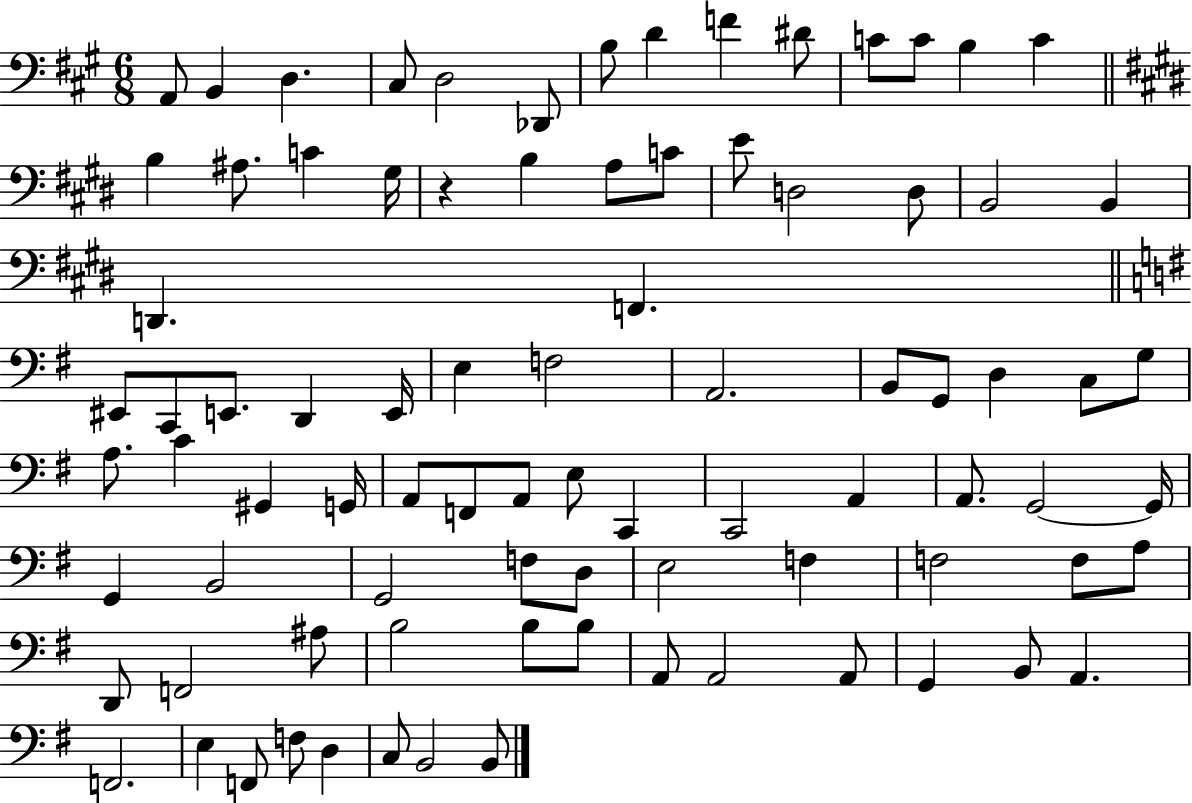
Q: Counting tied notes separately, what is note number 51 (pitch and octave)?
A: C2